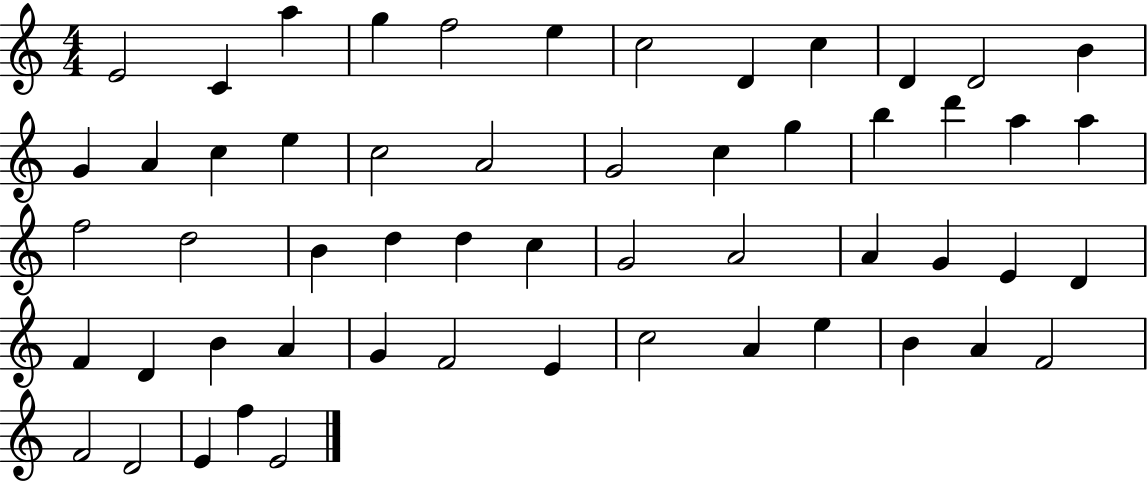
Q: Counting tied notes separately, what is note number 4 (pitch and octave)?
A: G5